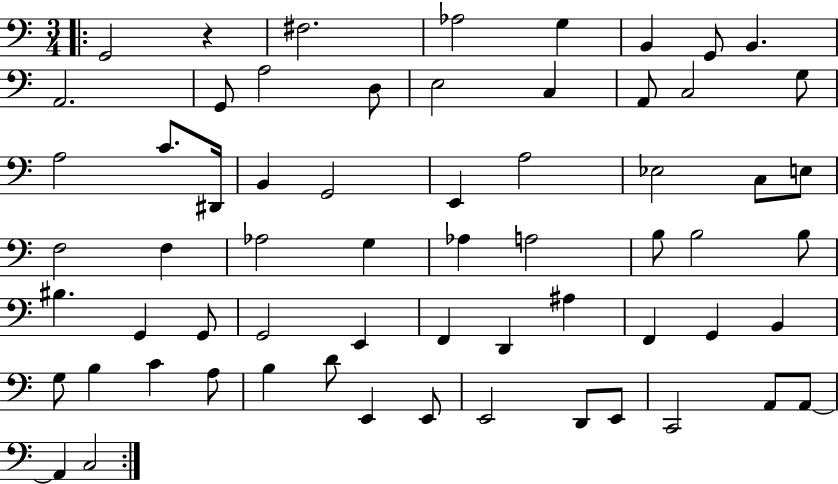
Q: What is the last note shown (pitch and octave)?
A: C3